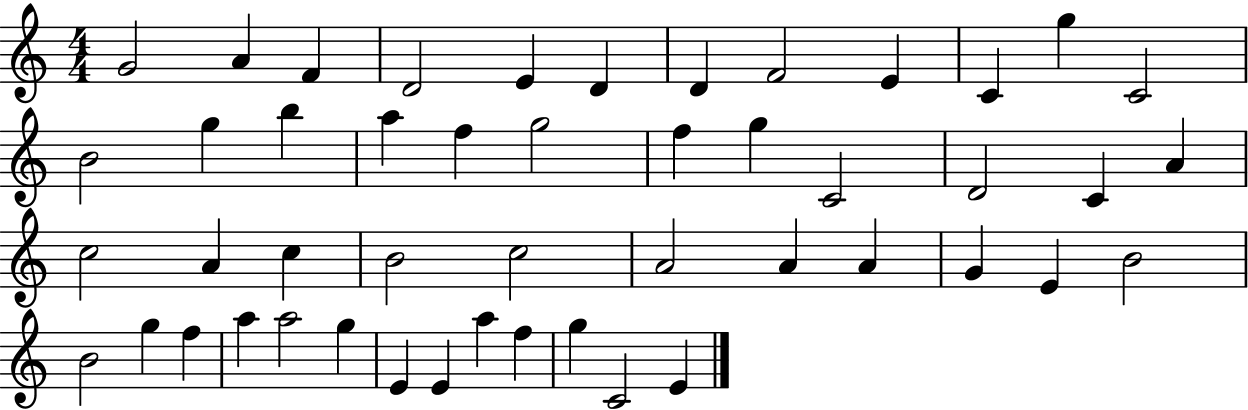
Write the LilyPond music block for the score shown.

{
  \clef treble
  \numericTimeSignature
  \time 4/4
  \key c \major
  g'2 a'4 f'4 | d'2 e'4 d'4 | d'4 f'2 e'4 | c'4 g''4 c'2 | \break b'2 g''4 b''4 | a''4 f''4 g''2 | f''4 g''4 c'2 | d'2 c'4 a'4 | \break c''2 a'4 c''4 | b'2 c''2 | a'2 a'4 a'4 | g'4 e'4 b'2 | \break b'2 g''4 f''4 | a''4 a''2 g''4 | e'4 e'4 a''4 f''4 | g''4 c'2 e'4 | \break \bar "|."
}